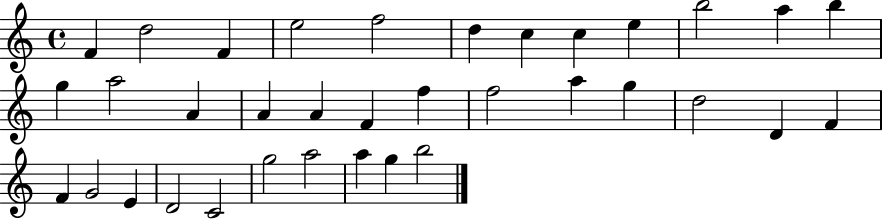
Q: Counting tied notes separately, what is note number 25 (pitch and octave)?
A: F4